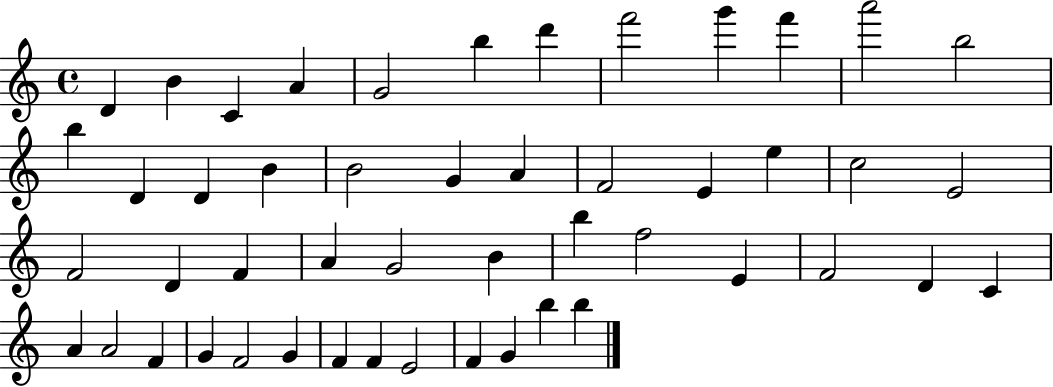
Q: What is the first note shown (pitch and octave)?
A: D4